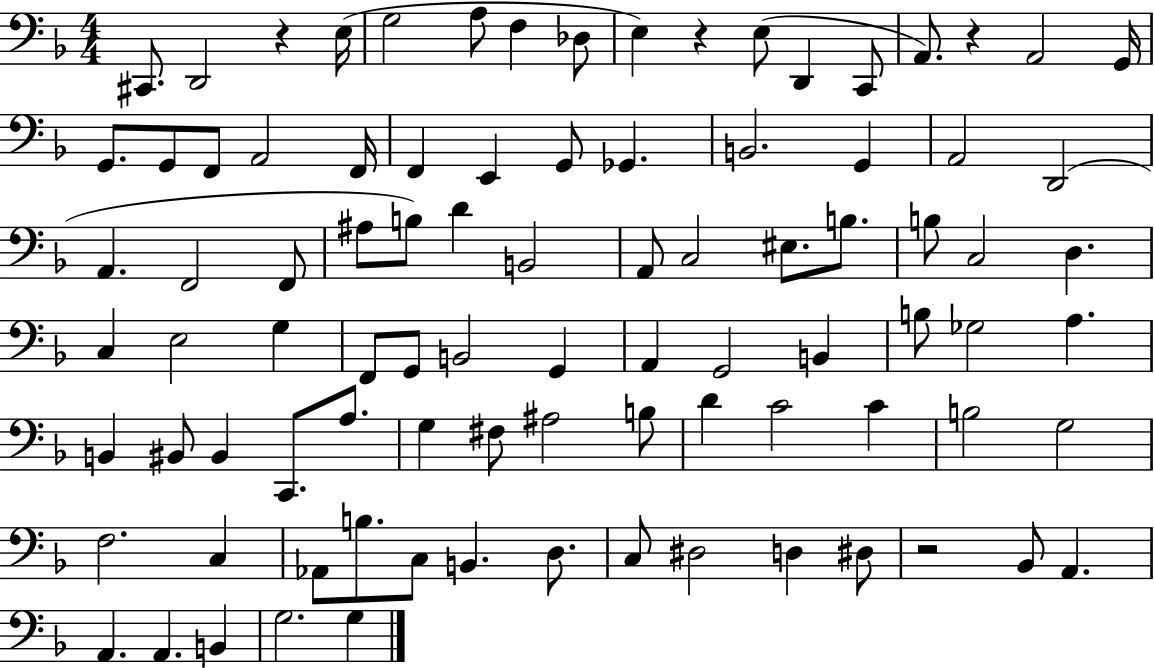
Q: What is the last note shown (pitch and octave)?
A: G3